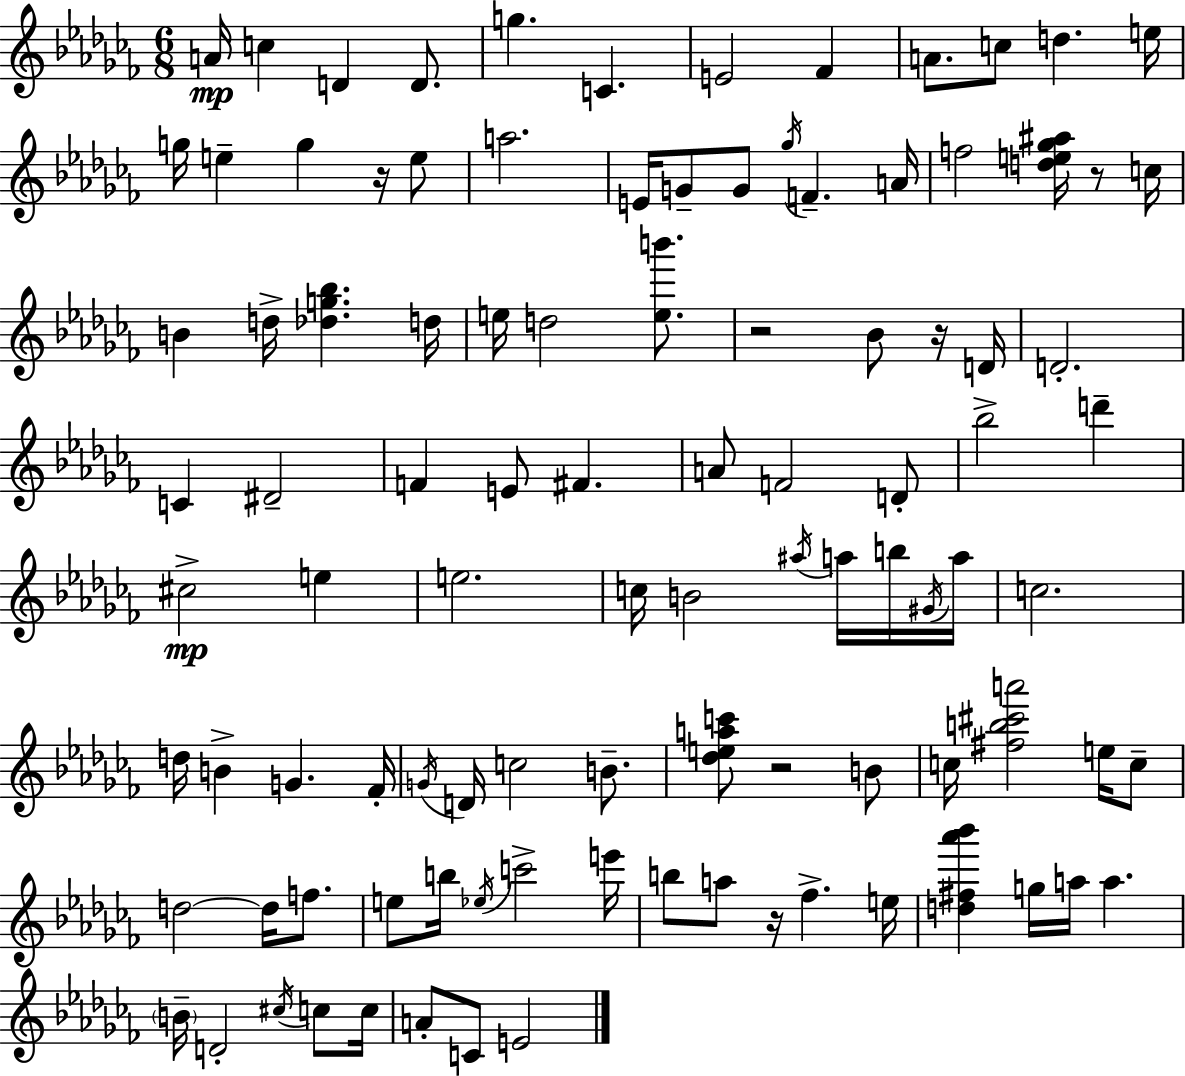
{
  \clef treble
  \numericTimeSignature
  \time 6/8
  \key aes \minor
  a'16\mp c''4 d'4 d'8. | g''4. c'4. | e'2 fes'4 | a'8. c''8 d''4. e''16 | \break g''16 e''4-- g''4 r16 e''8 | a''2. | e'16 g'8-- g'8 \acciaccatura { ges''16 } f'4.-- a'16 | f''2 <d'' e'' ges'' ais''>16 r8 c''16 | \break b'4 d''16-> <des'' g'' bes''>4. d''16 | e''16 d''2 <e'' b'''>8. | r2 bes'8 r16 d'16 | d'2.-. | \break c'4 dis'2-- | f'4 e'8 fis'4. | a'8 f'2 d'8-. | bes''2-> d'''4-- | \break cis''2->\mp e''4 | e''2. | c''16 b'2 \acciaccatura { ais''16 } a''16 b''16 \acciaccatura { gis'16 } a''16 | c''2. | \break d''16 b'4-> g'4. fes'16-. | \acciaccatura { g'16 } d'16 c''2 b'8.-- | <des'' e'' a'' c'''>8 r2 b'8 | c''16 <fis'' b'' cis''' a'''>2 e''16 c''8-- | \break d''2~ d''16 f''8. | e''8 b''16 \acciaccatura { ees''16 } c'''2-> e'''16 | b''8 a''8 r16 fes''4.-> e''16 | <d'' fis'' aes''' bes'''>4 g''16 a''16 a''4. | \break \parenthesize b'16-- d'2-. \acciaccatura { cis''16 } c''8 c''16 | a'8-. c'8 e'2 | \bar "|."
}